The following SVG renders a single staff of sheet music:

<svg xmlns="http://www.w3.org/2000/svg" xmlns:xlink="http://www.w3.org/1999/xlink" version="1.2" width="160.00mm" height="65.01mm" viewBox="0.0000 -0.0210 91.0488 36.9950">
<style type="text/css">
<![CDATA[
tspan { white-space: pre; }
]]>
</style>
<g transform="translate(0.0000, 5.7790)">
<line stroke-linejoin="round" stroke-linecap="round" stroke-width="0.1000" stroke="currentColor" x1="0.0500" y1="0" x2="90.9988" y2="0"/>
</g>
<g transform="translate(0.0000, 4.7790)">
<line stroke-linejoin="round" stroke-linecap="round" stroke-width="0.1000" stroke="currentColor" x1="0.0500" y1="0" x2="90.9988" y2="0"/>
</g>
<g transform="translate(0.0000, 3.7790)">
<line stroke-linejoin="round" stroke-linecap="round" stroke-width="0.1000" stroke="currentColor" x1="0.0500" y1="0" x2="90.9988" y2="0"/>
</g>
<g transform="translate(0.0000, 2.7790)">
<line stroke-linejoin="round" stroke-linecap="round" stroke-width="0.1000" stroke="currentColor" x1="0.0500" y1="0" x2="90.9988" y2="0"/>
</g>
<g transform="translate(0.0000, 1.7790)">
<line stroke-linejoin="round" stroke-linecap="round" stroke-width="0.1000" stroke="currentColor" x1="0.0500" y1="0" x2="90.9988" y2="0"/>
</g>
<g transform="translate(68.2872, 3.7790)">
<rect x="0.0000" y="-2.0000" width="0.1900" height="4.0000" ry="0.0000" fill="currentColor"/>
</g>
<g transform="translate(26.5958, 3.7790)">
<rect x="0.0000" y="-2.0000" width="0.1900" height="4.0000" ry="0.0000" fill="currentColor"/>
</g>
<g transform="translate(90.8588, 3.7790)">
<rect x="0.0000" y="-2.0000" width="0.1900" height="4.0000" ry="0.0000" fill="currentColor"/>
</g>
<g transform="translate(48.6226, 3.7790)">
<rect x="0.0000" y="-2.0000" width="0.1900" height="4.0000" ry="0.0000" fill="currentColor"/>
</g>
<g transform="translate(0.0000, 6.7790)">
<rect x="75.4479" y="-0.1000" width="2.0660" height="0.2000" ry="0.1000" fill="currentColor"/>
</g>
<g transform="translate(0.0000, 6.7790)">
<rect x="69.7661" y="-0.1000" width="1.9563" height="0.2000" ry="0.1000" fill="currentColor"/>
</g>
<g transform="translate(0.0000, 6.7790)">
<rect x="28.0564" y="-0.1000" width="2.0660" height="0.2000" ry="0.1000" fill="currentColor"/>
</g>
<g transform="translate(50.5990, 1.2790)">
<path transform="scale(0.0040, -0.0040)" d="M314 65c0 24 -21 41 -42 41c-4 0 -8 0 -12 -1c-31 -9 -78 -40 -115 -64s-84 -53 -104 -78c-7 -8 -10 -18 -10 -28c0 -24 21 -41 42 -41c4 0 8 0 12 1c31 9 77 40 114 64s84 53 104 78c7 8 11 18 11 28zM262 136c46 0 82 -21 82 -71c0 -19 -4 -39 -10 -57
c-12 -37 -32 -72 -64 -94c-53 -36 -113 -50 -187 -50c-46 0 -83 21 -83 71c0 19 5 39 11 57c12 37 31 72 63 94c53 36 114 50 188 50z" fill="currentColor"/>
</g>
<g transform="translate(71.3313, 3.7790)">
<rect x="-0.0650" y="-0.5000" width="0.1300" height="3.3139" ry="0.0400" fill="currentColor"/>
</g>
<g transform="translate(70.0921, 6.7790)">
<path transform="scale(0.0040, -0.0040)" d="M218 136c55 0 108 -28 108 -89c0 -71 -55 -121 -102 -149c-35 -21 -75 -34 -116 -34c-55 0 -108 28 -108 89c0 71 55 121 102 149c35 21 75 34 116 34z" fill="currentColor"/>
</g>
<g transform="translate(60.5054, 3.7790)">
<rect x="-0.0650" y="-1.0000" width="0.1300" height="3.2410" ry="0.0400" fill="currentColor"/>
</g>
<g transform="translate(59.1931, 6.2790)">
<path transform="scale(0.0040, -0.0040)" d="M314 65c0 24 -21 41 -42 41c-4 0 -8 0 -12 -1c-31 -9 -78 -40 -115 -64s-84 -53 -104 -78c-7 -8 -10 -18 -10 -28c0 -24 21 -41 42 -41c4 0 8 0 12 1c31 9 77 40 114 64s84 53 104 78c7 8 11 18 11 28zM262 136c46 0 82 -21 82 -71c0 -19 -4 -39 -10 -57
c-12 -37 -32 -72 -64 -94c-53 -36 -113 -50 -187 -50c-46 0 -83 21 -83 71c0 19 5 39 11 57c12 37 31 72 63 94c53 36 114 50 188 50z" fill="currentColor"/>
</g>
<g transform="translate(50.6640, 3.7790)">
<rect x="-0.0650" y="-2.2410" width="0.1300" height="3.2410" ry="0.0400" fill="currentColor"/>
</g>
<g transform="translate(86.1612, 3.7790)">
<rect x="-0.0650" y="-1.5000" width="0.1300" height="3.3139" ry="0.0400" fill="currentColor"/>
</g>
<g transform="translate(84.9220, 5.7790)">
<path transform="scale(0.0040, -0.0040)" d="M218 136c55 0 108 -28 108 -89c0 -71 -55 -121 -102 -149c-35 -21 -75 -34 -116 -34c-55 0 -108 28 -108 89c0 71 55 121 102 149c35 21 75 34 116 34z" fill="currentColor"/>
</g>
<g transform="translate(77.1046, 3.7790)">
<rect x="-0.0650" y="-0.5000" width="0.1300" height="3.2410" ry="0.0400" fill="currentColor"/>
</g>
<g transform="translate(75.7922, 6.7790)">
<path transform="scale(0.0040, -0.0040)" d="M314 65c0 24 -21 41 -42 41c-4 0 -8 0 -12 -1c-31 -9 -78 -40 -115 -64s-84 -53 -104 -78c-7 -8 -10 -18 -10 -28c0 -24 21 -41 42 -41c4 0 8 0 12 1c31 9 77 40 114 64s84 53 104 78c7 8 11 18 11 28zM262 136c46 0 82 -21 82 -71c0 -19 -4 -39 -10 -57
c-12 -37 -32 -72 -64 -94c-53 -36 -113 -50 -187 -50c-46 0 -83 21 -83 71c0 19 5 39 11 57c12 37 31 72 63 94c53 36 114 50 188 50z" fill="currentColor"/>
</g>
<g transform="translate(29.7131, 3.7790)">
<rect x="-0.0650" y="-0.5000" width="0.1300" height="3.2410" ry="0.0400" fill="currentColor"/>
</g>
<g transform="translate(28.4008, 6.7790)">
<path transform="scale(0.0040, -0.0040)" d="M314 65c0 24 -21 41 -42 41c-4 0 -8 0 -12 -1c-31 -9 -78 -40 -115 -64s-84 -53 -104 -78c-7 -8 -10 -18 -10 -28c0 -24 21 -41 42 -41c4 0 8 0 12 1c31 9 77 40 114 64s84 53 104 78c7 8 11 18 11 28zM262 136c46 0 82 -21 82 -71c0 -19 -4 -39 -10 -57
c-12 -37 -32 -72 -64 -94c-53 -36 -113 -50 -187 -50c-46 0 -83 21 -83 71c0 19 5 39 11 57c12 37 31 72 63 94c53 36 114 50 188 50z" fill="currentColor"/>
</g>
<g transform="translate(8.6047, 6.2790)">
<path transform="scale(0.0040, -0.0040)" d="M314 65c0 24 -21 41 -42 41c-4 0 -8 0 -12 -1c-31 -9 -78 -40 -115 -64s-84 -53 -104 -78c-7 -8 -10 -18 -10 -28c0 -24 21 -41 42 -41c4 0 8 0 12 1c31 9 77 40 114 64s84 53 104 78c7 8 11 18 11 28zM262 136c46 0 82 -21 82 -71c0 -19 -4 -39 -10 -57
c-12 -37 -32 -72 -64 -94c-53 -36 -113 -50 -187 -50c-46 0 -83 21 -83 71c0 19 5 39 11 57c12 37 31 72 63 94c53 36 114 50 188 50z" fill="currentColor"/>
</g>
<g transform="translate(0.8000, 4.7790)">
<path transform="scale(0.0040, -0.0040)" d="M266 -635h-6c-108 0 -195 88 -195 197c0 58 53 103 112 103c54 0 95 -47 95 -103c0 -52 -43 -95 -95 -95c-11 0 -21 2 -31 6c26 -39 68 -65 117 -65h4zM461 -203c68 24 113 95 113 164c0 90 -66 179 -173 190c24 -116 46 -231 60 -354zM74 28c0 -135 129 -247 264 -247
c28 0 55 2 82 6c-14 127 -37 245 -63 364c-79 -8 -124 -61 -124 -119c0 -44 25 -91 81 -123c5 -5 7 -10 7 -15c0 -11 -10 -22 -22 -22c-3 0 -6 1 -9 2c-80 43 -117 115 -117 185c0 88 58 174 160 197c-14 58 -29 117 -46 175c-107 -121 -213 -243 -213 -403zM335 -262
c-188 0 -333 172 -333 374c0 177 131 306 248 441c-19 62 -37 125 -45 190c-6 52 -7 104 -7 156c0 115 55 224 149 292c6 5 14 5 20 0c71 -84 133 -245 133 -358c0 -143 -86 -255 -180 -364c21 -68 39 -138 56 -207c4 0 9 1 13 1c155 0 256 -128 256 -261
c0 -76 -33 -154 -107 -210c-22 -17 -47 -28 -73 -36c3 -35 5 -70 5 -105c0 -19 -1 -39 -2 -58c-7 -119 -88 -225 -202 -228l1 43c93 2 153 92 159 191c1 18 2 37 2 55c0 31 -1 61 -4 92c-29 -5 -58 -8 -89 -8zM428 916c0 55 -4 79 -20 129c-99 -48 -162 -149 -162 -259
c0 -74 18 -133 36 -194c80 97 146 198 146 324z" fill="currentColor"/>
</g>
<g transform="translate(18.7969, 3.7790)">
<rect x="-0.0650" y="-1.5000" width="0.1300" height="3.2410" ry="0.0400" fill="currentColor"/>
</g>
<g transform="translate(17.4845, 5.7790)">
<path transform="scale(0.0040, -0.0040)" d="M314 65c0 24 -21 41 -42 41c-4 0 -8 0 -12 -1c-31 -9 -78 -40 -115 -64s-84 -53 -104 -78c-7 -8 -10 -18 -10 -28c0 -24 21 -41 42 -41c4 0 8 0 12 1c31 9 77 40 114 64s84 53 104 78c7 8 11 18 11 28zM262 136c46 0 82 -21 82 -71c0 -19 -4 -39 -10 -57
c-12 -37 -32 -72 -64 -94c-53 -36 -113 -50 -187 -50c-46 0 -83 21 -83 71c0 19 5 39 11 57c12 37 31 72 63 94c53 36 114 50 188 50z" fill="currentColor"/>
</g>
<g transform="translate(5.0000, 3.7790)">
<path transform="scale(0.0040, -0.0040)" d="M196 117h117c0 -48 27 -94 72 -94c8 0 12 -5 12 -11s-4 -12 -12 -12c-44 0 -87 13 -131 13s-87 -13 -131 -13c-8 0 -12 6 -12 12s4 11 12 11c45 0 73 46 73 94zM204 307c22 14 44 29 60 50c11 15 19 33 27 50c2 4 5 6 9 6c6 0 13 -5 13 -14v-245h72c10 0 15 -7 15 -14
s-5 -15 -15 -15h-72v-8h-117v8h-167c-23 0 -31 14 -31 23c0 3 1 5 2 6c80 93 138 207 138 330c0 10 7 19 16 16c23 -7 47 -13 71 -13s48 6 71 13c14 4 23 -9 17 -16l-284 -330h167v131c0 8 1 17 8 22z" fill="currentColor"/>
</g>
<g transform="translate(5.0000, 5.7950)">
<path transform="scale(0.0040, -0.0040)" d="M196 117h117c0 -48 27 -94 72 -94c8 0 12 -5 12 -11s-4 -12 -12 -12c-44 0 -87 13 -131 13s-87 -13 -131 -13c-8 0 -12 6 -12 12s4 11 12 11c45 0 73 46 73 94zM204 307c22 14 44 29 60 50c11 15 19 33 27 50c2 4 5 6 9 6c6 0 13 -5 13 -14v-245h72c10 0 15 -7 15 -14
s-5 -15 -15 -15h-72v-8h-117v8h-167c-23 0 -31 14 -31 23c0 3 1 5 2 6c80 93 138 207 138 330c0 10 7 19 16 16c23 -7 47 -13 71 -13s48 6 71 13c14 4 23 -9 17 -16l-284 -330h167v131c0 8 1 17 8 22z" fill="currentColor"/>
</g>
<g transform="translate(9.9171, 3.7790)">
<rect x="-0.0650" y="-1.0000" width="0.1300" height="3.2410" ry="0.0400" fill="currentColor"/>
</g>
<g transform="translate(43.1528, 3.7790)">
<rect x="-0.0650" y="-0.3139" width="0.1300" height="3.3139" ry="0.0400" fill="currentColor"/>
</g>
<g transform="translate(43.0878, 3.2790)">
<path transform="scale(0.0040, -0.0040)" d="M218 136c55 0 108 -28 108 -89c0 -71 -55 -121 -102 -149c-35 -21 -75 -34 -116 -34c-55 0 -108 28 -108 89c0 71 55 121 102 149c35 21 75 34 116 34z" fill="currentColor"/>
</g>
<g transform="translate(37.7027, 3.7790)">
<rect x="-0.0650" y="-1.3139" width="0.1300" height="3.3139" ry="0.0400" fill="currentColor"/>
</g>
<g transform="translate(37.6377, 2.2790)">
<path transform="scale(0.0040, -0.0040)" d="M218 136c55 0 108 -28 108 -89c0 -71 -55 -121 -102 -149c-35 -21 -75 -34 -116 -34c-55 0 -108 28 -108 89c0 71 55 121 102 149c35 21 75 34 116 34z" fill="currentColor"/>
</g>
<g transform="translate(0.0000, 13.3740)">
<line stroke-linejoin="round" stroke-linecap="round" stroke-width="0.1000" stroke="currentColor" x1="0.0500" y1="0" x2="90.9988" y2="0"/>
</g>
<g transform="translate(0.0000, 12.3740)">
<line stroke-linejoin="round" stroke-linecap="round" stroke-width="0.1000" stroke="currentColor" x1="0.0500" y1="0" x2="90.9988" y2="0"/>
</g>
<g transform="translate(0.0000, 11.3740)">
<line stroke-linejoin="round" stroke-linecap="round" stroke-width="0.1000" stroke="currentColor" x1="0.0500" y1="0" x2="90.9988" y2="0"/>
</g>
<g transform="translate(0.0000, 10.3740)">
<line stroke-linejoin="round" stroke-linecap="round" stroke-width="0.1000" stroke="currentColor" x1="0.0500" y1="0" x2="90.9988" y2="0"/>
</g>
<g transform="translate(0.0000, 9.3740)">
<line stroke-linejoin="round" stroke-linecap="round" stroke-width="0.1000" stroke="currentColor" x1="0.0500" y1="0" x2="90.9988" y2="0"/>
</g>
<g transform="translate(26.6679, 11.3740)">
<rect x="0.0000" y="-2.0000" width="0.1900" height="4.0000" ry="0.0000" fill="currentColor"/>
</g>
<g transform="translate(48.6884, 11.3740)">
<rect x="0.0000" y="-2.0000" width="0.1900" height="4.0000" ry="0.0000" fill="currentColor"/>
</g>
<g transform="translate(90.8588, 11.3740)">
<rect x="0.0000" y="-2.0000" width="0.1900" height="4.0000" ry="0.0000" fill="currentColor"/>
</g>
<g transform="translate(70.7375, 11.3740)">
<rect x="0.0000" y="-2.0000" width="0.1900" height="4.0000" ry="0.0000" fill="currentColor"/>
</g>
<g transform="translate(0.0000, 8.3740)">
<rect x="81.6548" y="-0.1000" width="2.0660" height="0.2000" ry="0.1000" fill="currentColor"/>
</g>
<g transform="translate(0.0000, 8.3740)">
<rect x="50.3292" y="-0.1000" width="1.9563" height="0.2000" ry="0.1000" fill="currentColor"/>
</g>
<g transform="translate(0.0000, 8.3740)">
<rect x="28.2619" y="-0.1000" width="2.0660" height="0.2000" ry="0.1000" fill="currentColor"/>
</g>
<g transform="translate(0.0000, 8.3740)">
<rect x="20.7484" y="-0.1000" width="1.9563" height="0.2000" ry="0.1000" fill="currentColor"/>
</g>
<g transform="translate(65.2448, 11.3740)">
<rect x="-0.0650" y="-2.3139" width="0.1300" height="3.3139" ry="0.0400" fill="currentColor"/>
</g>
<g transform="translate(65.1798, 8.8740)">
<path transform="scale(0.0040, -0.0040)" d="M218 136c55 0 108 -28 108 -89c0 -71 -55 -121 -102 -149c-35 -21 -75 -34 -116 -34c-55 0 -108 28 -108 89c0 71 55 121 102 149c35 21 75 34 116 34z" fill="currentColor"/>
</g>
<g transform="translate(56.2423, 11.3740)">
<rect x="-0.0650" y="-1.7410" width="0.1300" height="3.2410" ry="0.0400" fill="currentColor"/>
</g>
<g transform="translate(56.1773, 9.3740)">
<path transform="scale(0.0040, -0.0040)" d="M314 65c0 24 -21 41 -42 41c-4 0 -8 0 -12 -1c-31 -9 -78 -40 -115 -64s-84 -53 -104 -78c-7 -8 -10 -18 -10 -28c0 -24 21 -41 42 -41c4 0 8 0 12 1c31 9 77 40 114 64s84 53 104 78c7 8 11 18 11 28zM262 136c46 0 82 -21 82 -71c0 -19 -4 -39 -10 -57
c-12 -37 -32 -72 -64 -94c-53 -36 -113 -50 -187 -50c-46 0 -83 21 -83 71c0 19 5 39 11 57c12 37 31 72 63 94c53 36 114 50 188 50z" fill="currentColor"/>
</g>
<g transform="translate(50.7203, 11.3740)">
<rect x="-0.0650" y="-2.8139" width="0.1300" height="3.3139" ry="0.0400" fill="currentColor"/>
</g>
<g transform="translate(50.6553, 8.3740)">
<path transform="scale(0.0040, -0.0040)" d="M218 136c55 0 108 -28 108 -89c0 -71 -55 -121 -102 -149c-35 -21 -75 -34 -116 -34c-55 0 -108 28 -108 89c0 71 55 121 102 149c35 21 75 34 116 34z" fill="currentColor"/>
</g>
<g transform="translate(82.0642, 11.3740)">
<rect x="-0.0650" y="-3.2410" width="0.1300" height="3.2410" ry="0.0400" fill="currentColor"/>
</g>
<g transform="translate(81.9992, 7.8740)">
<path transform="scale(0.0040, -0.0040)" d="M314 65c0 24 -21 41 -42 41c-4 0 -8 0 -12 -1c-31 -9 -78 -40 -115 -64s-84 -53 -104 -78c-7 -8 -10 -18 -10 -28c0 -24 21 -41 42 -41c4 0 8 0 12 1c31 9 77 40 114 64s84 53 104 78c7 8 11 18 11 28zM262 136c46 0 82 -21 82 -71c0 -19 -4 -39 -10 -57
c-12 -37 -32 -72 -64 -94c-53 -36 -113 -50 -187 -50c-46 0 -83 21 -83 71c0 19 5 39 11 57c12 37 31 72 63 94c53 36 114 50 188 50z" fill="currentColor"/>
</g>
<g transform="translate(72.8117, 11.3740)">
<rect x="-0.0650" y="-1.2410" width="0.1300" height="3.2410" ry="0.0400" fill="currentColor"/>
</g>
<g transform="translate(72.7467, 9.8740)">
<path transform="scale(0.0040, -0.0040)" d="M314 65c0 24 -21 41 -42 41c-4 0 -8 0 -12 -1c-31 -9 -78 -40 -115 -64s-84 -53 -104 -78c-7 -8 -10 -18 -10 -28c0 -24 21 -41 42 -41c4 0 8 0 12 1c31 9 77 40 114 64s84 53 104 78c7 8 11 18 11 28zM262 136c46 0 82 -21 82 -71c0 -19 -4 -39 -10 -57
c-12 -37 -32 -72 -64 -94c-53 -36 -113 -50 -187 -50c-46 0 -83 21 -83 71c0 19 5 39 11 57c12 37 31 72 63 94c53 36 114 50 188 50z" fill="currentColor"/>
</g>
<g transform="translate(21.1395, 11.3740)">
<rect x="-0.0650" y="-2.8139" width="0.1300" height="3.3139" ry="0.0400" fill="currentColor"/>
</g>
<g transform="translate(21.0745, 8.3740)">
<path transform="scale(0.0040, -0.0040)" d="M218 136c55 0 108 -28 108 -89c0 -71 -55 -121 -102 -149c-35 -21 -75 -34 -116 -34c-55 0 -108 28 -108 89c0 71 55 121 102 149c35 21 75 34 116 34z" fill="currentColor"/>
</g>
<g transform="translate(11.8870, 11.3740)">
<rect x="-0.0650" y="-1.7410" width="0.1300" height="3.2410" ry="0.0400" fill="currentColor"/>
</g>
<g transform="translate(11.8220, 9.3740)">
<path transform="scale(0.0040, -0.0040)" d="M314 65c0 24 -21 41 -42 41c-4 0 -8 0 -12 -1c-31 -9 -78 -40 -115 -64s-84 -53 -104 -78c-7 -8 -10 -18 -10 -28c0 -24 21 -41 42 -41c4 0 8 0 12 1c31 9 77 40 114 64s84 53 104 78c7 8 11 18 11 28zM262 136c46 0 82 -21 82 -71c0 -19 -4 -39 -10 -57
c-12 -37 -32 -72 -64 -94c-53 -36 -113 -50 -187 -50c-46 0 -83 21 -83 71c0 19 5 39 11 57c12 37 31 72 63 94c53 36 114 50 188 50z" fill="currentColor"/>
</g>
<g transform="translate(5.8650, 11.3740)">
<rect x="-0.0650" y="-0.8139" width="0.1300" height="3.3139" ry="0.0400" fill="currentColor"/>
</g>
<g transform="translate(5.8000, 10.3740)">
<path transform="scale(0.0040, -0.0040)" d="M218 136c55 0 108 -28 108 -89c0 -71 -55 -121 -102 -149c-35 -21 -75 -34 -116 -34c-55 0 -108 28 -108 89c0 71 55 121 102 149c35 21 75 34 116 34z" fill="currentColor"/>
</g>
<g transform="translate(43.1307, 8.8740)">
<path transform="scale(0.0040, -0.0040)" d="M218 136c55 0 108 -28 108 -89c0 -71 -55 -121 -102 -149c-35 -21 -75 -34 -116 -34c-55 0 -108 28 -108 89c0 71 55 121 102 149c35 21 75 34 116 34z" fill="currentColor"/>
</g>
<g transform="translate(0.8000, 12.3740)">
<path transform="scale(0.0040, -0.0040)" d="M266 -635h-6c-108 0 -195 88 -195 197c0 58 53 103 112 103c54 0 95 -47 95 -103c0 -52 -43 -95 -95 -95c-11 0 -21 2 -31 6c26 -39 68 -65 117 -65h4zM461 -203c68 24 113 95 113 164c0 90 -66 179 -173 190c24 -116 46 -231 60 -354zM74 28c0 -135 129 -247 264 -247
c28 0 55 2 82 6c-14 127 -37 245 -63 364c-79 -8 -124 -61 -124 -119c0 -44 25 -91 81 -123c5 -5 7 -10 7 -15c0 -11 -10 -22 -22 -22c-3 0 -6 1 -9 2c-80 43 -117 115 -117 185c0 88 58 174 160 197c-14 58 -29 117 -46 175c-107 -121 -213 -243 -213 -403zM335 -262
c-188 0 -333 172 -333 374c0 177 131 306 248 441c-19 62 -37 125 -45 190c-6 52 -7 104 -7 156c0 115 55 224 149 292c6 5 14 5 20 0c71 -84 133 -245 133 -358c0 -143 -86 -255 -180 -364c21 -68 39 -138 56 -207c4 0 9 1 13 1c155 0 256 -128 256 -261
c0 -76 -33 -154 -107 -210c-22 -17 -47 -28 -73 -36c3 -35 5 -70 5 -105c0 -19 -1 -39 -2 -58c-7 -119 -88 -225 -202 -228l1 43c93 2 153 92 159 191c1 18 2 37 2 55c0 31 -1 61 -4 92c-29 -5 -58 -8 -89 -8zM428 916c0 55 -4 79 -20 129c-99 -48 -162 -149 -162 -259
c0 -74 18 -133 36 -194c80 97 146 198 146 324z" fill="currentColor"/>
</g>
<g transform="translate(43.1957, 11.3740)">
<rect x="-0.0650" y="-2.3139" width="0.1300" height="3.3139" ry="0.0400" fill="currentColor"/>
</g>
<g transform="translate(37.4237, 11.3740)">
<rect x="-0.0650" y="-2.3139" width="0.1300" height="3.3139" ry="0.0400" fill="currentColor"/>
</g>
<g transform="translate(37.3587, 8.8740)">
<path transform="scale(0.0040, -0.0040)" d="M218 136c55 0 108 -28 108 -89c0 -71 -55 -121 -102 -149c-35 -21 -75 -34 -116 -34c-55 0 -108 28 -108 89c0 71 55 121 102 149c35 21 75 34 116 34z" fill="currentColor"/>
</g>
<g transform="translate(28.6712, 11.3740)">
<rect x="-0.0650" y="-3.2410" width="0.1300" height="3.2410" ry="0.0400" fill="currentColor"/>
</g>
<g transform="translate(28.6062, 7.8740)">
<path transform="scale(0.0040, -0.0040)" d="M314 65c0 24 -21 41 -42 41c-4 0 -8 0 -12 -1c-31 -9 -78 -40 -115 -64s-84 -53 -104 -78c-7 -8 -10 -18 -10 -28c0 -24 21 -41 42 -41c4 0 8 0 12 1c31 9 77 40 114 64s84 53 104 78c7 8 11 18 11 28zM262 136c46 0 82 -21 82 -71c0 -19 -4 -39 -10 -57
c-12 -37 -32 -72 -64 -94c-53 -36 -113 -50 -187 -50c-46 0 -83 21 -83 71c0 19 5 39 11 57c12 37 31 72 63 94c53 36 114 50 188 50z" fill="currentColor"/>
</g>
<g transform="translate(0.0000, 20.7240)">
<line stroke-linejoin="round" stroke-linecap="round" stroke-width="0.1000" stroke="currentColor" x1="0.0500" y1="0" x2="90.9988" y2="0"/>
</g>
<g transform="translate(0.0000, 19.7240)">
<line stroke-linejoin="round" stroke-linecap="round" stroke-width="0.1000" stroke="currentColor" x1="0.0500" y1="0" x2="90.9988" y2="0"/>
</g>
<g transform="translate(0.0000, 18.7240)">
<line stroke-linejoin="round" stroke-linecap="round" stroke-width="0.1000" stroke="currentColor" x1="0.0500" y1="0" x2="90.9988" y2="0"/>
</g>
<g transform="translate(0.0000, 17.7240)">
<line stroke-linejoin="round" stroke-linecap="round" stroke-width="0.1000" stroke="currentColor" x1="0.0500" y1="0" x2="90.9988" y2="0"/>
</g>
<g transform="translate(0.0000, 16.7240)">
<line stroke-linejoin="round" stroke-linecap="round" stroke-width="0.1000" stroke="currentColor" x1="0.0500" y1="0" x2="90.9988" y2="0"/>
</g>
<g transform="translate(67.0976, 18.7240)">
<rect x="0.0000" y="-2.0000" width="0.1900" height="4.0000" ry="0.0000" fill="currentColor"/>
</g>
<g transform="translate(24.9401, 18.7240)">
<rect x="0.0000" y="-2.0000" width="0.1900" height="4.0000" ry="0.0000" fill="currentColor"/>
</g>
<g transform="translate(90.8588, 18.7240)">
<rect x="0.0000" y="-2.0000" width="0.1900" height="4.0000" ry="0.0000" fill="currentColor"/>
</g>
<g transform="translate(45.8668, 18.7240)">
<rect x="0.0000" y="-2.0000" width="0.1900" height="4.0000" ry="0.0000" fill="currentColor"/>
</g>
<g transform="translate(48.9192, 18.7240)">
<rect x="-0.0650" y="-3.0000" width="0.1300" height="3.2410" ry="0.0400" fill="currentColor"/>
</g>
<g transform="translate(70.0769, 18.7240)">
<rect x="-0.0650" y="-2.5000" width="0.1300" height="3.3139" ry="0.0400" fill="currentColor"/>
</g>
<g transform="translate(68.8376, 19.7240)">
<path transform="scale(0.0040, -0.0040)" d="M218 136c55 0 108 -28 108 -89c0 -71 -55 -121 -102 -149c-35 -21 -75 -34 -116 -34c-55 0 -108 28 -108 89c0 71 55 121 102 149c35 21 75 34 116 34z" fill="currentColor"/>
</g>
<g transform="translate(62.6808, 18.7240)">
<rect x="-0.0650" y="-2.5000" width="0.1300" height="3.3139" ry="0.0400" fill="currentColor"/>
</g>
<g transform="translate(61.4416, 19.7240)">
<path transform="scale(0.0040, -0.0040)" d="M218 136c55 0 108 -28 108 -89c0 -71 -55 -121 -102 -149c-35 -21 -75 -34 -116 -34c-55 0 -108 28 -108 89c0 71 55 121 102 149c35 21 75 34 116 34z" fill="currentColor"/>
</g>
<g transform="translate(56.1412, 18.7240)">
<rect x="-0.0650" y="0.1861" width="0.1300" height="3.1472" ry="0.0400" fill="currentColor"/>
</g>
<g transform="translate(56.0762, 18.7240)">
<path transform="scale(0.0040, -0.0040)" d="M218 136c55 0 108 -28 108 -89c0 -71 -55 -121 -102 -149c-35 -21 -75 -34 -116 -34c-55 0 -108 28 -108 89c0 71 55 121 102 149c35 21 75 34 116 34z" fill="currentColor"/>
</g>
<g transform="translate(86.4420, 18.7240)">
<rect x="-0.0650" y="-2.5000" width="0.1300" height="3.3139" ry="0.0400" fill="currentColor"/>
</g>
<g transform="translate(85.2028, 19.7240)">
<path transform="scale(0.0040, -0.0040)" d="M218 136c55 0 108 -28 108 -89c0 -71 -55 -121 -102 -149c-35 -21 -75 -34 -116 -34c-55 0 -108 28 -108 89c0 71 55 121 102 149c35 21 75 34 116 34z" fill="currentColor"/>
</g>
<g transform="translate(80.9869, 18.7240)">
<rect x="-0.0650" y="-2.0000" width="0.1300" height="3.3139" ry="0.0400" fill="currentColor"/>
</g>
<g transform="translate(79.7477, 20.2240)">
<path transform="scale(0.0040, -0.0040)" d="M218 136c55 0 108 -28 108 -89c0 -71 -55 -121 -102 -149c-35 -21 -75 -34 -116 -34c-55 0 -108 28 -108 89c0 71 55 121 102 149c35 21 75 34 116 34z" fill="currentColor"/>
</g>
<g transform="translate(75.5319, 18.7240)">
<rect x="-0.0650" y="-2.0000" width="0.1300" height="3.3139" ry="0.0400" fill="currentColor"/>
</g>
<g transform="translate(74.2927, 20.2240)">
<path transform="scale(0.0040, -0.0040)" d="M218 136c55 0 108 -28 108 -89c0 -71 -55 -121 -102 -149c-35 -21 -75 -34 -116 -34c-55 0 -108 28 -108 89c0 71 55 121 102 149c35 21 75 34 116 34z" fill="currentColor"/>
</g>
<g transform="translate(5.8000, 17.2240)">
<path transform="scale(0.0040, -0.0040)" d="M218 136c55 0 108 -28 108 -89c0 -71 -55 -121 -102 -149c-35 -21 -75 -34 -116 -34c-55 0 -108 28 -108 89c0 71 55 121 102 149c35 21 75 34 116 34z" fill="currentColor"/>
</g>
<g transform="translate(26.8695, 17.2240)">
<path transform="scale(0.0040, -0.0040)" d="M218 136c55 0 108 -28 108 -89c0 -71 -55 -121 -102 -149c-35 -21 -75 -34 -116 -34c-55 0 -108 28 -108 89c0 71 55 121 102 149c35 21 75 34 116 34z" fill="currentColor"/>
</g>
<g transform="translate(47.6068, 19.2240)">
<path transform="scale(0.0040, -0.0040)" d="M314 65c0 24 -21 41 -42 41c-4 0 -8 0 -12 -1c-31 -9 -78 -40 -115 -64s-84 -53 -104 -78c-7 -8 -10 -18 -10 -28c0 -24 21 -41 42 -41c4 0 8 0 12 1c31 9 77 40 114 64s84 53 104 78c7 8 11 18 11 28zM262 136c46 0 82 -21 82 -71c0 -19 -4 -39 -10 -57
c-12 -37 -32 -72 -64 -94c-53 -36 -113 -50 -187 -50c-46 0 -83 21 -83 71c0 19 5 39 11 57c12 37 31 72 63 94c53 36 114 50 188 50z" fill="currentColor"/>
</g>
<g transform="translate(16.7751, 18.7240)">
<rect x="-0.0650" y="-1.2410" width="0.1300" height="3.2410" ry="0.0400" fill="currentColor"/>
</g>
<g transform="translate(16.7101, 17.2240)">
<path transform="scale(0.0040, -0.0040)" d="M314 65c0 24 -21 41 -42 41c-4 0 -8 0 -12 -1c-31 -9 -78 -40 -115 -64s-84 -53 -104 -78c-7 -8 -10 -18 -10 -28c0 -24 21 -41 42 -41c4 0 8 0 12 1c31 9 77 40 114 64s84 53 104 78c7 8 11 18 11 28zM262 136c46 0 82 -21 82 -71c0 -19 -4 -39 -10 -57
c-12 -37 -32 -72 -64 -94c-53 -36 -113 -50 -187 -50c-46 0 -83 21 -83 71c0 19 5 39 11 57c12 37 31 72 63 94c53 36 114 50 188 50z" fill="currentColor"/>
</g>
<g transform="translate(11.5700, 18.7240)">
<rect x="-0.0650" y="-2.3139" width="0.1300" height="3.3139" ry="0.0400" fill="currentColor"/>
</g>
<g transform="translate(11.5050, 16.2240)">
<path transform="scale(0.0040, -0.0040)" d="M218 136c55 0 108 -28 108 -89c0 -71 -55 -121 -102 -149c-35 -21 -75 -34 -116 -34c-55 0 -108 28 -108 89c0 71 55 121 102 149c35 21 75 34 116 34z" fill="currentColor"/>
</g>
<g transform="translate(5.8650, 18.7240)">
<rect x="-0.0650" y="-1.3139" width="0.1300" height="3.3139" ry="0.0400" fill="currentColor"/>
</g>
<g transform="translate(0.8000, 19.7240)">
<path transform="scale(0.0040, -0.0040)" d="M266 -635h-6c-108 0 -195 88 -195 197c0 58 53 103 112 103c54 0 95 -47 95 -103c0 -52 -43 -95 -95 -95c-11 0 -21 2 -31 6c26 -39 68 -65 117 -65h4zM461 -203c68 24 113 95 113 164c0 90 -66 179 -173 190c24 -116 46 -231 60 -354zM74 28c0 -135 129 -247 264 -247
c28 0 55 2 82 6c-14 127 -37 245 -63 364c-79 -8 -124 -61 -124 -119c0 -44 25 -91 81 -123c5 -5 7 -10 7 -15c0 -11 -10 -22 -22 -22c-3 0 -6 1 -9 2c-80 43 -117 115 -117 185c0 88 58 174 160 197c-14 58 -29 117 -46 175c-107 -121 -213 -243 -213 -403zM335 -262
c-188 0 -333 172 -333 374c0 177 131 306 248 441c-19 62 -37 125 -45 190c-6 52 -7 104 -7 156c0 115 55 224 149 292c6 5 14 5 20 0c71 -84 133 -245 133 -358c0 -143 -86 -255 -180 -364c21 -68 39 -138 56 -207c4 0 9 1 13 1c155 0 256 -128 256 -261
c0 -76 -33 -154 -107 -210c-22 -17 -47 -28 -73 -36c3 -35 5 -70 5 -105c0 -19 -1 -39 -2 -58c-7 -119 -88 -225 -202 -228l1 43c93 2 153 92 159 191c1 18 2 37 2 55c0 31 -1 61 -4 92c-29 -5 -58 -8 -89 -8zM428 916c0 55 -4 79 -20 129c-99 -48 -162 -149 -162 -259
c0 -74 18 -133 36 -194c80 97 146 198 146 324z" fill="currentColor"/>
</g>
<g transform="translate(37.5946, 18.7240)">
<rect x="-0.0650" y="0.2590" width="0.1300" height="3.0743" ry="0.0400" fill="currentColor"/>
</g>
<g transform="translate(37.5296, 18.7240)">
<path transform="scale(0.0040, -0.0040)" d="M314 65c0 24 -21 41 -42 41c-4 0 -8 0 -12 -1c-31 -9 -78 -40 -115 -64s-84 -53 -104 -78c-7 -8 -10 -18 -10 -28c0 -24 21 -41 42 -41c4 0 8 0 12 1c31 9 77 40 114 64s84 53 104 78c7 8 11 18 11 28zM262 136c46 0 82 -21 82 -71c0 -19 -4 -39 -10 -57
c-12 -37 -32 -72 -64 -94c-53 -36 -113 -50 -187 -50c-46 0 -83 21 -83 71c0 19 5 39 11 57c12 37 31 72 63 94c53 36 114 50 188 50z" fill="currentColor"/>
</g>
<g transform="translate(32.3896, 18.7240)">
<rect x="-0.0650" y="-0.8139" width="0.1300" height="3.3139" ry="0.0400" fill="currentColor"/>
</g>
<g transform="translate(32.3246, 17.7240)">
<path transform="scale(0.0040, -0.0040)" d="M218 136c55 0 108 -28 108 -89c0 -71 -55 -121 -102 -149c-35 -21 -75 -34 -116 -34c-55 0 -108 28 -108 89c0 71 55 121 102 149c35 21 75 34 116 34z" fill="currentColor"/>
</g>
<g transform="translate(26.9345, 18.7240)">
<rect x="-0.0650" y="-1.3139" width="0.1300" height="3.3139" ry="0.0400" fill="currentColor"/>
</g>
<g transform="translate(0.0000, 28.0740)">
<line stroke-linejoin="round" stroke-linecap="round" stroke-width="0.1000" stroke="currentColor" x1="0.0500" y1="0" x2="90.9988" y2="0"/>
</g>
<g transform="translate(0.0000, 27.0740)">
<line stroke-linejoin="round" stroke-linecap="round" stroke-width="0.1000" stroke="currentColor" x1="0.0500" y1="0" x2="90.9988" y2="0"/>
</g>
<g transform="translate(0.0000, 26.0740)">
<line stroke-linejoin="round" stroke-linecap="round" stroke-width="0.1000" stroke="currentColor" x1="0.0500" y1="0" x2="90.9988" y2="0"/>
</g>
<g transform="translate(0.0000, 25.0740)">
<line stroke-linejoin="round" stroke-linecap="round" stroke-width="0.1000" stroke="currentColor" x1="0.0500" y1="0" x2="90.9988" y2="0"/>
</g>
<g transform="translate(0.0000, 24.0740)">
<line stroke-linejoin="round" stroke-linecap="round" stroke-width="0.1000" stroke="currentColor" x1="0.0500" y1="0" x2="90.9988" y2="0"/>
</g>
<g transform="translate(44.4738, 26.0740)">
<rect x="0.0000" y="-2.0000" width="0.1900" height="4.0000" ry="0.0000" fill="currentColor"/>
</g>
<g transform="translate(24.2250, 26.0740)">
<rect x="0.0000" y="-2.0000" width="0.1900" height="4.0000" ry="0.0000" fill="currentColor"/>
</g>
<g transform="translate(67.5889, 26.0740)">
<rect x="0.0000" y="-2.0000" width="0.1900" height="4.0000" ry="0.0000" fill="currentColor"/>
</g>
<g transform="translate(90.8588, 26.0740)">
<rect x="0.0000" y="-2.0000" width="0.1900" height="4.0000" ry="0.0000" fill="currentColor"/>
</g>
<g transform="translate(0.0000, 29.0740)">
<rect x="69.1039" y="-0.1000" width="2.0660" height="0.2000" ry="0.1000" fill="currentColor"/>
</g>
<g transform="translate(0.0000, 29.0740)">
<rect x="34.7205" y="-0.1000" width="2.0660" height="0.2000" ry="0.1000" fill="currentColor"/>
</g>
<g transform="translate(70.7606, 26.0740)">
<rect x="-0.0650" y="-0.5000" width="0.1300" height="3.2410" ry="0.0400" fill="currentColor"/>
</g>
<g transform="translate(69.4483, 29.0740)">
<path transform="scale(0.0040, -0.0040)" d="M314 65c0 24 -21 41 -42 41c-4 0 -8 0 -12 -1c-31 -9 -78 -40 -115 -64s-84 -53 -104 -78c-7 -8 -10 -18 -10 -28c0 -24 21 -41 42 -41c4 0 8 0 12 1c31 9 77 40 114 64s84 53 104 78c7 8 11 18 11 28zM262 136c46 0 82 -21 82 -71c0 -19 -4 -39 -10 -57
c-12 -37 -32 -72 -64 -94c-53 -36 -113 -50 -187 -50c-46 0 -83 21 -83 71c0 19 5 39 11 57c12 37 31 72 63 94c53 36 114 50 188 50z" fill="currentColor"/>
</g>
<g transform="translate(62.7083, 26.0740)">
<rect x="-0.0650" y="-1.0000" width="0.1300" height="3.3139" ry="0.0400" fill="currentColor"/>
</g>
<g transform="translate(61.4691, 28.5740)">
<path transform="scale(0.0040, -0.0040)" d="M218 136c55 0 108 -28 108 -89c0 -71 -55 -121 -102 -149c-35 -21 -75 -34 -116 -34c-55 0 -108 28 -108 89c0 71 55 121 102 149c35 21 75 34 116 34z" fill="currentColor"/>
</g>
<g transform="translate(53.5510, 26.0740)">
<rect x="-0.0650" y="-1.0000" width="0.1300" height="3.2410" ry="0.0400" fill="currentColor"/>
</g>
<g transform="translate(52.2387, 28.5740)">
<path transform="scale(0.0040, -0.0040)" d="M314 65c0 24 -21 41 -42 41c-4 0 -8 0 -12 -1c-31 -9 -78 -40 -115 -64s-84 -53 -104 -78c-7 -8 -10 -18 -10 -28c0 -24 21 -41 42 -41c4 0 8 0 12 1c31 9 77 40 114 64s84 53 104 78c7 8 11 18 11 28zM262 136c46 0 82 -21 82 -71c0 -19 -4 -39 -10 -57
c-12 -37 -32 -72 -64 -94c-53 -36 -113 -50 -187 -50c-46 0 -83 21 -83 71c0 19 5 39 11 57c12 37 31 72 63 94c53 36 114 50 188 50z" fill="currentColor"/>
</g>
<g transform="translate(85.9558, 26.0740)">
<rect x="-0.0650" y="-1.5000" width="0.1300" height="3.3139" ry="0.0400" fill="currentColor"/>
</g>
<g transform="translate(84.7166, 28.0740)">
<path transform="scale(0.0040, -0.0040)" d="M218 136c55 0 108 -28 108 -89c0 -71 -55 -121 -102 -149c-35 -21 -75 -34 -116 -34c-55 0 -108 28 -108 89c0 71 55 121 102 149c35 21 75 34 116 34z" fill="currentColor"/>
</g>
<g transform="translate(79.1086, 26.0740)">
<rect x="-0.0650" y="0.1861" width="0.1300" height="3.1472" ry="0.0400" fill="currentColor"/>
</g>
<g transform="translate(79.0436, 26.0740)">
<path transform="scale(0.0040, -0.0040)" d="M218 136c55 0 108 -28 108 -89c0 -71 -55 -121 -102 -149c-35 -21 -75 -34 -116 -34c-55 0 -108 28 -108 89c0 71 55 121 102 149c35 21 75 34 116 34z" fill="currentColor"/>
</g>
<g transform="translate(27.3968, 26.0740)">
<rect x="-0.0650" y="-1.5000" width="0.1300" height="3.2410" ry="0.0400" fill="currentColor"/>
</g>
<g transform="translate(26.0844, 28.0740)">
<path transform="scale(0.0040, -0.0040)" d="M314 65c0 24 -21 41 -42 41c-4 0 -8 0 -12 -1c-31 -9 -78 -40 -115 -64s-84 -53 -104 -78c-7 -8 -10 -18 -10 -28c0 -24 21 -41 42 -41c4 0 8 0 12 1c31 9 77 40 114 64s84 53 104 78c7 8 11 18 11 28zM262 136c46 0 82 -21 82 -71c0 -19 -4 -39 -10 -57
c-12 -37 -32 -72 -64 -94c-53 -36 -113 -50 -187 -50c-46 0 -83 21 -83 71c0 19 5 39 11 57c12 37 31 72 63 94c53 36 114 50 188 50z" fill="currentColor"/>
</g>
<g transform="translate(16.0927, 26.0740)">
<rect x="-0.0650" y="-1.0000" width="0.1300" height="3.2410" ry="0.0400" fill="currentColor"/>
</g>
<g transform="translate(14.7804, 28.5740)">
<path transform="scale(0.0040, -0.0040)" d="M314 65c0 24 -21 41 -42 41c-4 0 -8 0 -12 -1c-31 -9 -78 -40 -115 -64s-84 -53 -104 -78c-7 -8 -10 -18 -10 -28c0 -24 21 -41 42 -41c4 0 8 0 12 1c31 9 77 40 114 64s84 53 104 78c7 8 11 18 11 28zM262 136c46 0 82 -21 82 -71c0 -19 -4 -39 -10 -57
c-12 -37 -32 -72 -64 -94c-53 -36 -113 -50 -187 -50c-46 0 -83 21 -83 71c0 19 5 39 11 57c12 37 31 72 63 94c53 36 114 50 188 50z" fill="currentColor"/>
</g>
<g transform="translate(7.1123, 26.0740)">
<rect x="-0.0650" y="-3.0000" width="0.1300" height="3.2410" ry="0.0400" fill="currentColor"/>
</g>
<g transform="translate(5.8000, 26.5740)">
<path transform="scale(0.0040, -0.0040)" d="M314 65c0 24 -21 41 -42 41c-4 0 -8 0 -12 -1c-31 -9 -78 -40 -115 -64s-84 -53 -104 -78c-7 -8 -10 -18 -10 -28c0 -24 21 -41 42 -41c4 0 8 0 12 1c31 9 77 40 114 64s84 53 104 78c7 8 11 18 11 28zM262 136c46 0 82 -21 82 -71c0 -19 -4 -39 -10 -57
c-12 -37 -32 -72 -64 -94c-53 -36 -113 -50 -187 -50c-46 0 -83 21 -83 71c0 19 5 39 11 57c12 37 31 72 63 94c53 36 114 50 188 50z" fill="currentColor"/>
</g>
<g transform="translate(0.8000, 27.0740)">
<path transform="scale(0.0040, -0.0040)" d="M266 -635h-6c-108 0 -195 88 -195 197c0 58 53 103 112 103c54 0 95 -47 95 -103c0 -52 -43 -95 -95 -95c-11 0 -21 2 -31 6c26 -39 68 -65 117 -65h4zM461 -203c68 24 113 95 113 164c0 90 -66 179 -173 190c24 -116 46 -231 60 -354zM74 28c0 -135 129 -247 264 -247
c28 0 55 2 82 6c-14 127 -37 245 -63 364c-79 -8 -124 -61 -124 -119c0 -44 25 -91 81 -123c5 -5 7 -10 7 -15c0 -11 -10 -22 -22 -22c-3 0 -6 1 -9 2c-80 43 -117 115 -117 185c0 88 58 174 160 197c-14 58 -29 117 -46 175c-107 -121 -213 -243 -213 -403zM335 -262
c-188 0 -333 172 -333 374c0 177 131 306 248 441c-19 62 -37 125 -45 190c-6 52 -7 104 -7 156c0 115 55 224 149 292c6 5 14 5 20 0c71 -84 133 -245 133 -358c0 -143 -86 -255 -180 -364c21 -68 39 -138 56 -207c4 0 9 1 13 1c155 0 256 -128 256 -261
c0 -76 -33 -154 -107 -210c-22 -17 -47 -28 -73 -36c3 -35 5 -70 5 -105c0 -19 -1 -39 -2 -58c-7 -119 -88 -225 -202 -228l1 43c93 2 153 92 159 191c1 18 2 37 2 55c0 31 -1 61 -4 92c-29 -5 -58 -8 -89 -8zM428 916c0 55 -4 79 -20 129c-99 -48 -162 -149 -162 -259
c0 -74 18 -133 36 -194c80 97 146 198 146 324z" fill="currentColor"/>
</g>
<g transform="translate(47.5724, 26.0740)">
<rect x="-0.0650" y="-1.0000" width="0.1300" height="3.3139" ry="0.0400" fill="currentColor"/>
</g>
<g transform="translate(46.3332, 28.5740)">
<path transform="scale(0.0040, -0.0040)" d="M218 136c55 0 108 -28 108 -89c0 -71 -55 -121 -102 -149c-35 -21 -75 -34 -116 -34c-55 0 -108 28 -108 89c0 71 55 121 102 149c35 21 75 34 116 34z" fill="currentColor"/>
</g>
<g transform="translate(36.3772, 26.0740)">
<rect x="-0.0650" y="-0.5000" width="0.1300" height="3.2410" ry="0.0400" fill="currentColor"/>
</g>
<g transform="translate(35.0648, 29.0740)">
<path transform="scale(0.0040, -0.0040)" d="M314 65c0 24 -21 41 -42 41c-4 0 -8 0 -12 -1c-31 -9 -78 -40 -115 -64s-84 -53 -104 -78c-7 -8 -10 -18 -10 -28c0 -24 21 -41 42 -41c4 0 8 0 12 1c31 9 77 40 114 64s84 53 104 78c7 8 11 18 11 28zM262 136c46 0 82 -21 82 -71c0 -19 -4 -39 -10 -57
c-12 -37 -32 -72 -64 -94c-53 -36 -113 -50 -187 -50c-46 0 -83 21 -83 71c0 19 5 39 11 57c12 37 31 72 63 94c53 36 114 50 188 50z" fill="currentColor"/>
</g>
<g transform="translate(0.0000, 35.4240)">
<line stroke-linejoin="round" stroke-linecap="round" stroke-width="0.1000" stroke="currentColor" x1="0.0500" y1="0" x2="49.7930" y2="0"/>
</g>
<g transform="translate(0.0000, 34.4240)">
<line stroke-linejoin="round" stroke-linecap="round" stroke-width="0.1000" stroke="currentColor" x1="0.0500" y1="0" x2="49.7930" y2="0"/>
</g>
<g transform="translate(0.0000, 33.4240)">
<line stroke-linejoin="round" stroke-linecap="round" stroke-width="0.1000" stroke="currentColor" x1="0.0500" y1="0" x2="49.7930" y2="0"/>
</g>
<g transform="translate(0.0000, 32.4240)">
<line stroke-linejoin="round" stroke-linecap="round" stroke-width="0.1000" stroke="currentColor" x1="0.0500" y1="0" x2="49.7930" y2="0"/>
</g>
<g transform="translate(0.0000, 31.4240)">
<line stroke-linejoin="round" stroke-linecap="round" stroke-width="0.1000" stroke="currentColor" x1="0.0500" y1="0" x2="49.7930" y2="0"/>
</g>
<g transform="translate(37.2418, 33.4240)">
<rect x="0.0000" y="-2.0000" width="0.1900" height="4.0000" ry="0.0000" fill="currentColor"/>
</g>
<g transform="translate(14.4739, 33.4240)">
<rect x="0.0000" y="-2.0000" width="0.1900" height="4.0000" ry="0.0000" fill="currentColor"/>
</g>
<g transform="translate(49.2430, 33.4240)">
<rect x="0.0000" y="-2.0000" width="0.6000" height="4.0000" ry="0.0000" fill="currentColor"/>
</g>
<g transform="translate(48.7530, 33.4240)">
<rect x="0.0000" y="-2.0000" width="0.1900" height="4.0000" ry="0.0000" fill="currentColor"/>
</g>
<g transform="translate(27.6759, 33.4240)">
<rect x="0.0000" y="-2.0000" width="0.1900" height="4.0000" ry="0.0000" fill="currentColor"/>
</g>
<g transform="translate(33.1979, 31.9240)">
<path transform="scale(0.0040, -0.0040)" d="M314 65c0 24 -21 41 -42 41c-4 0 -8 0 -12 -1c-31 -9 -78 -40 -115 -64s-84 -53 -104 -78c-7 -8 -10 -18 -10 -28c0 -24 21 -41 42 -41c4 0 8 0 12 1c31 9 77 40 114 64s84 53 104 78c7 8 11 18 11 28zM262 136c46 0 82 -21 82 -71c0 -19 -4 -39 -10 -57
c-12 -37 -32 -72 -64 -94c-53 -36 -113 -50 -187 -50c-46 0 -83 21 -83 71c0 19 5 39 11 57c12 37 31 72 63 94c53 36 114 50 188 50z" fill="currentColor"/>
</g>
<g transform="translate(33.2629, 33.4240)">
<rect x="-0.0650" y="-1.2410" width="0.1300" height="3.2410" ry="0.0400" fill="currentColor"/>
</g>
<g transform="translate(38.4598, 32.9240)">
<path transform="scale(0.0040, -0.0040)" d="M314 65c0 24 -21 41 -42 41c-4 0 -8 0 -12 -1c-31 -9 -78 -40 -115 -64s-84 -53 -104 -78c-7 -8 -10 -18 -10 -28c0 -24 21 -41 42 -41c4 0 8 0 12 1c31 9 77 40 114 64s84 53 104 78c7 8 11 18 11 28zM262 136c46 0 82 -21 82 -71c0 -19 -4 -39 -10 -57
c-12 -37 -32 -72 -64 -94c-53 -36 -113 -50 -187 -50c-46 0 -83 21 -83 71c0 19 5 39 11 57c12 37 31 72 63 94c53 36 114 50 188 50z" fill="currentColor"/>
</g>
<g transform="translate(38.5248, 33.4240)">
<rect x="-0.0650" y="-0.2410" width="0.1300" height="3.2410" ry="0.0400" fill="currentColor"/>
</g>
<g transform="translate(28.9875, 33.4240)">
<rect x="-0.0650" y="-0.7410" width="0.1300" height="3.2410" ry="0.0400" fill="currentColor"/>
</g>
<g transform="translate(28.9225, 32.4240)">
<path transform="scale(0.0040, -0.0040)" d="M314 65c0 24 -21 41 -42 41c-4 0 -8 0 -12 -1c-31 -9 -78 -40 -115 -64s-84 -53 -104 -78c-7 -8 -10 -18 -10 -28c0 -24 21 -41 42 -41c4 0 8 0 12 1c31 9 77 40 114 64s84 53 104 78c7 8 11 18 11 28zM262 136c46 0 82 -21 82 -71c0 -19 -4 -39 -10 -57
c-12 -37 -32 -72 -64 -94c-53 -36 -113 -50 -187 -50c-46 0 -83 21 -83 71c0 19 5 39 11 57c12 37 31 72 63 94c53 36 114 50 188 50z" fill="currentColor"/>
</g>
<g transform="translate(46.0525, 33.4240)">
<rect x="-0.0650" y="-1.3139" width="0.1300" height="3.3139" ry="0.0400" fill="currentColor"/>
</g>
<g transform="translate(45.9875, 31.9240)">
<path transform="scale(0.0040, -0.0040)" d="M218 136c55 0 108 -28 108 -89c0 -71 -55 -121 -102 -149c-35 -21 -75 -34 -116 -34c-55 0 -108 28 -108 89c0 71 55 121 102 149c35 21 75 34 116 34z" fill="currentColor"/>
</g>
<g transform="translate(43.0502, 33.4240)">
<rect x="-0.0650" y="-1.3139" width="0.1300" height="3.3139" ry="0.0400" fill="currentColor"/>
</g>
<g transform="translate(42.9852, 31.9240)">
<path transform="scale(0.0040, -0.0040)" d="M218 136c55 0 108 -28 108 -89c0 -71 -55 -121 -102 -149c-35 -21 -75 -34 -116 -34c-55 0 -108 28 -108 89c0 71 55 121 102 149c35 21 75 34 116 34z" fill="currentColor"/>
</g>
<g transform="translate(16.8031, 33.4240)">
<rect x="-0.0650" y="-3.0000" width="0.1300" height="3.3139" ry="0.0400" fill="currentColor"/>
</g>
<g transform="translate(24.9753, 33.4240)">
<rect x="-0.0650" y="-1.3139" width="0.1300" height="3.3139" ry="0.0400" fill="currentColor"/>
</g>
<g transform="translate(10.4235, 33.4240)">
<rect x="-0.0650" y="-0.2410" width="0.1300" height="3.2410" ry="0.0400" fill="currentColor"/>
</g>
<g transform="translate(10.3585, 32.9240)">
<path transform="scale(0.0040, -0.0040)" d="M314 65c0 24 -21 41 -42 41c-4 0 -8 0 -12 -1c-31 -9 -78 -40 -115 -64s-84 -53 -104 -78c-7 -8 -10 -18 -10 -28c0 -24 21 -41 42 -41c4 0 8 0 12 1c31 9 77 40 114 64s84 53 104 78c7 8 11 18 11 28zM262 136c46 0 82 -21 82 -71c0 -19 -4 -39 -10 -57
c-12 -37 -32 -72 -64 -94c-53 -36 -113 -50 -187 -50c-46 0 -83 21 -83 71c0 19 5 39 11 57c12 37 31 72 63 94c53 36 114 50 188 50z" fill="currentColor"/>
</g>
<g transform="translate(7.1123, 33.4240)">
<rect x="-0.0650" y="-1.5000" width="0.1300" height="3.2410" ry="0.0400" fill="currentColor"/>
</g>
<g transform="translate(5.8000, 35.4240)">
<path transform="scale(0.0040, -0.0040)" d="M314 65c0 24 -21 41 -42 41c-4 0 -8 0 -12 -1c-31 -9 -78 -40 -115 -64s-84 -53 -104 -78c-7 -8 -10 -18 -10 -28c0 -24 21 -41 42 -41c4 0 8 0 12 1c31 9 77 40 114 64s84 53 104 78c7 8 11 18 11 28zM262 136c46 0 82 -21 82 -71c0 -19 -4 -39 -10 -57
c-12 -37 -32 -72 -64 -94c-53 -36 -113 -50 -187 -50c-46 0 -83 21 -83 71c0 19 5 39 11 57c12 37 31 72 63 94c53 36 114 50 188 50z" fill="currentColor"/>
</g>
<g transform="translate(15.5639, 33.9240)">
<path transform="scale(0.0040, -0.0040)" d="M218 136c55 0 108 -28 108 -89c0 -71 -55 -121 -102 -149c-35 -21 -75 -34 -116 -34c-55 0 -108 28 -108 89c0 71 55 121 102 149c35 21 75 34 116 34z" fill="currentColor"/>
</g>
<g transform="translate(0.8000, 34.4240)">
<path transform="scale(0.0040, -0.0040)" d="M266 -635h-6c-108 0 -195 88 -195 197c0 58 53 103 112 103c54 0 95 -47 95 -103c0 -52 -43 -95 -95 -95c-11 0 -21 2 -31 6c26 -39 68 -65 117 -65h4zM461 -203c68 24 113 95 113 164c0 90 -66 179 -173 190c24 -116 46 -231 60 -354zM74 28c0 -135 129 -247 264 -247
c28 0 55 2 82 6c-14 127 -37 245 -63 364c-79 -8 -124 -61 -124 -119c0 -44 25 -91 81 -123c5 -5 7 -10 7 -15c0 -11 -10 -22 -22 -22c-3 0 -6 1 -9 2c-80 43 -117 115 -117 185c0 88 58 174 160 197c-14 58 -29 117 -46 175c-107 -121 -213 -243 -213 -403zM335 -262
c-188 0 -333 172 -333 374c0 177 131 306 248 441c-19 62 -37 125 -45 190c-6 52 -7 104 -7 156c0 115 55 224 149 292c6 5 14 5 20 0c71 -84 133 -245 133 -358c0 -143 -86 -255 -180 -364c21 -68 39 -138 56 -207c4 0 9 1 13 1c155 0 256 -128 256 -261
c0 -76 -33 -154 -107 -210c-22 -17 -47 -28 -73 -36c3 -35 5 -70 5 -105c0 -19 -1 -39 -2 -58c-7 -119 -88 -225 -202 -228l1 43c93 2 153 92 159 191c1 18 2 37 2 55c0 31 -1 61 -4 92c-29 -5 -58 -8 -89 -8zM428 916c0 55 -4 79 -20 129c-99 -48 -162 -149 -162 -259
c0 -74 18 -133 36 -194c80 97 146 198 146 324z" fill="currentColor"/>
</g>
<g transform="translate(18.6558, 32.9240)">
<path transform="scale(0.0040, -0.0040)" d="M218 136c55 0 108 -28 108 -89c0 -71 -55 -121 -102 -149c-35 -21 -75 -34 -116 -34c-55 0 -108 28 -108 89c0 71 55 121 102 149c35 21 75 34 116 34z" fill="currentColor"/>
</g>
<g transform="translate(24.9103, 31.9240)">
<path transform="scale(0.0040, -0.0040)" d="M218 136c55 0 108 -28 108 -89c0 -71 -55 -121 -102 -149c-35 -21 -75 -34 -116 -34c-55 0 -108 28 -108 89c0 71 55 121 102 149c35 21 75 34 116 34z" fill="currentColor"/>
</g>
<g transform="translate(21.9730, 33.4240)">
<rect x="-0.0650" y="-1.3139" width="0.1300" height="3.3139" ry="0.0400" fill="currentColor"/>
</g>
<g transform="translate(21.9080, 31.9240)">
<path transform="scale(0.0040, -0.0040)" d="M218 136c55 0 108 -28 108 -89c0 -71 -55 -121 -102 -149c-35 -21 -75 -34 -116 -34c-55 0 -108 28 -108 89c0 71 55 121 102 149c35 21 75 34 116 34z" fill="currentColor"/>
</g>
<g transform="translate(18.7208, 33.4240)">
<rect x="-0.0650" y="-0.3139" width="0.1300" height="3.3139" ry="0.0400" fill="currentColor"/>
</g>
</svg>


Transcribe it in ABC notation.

X:1
T:
M:4/4
L:1/8
K:C
D4 E4 | C4 e2 c2 | g4 D4 | C2 C4 E2 |
d2 f4 a2 | b4 g2 g2 | a2 f4 g2 | e4 b4 |
e2 g2 e4 | e2 d2 B4 | A4 B2 G2 | G2 F2 F2 G2 |
A4 D4 | E4 C4 | D2 D4 D2 | C4 B2 E2 |
E4 c4 | A2 c2 e2 e2 | d4 e4 | c4 e2 e2 |]